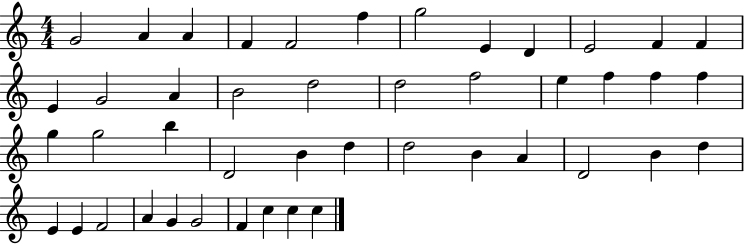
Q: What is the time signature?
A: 4/4